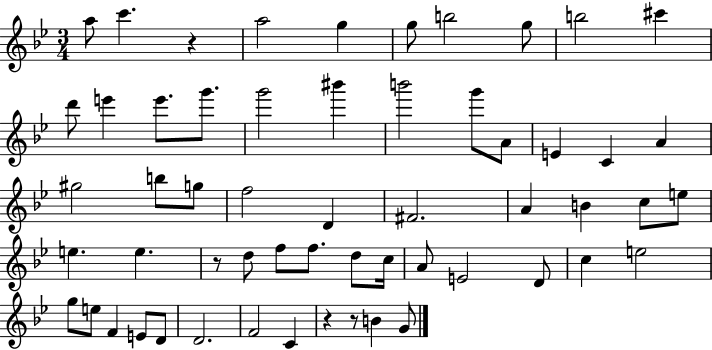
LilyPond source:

{
  \clef treble
  \numericTimeSignature
  \time 3/4
  \key bes \major
  a''8 c'''4. r4 | a''2 g''4 | g''8 b''2 g''8 | b''2 cis'''4 | \break d'''8 e'''4 e'''8. g'''8. | g'''2 bis'''4 | b'''2 g'''8 a'8 | e'4 c'4 a'4 | \break gis''2 b''8 g''8 | f''2 d'4 | fis'2. | a'4 b'4 c''8 e''8 | \break e''4. e''4. | r8 d''8 f''8 f''8. d''8 c''16 | a'8 e'2 d'8 | c''4 e''2 | \break g''8 e''8 f'4 e'8 d'8 | d'2. | f'2 c'4 | r4 r8 b'4 g'8 | \break \bar "|."
}